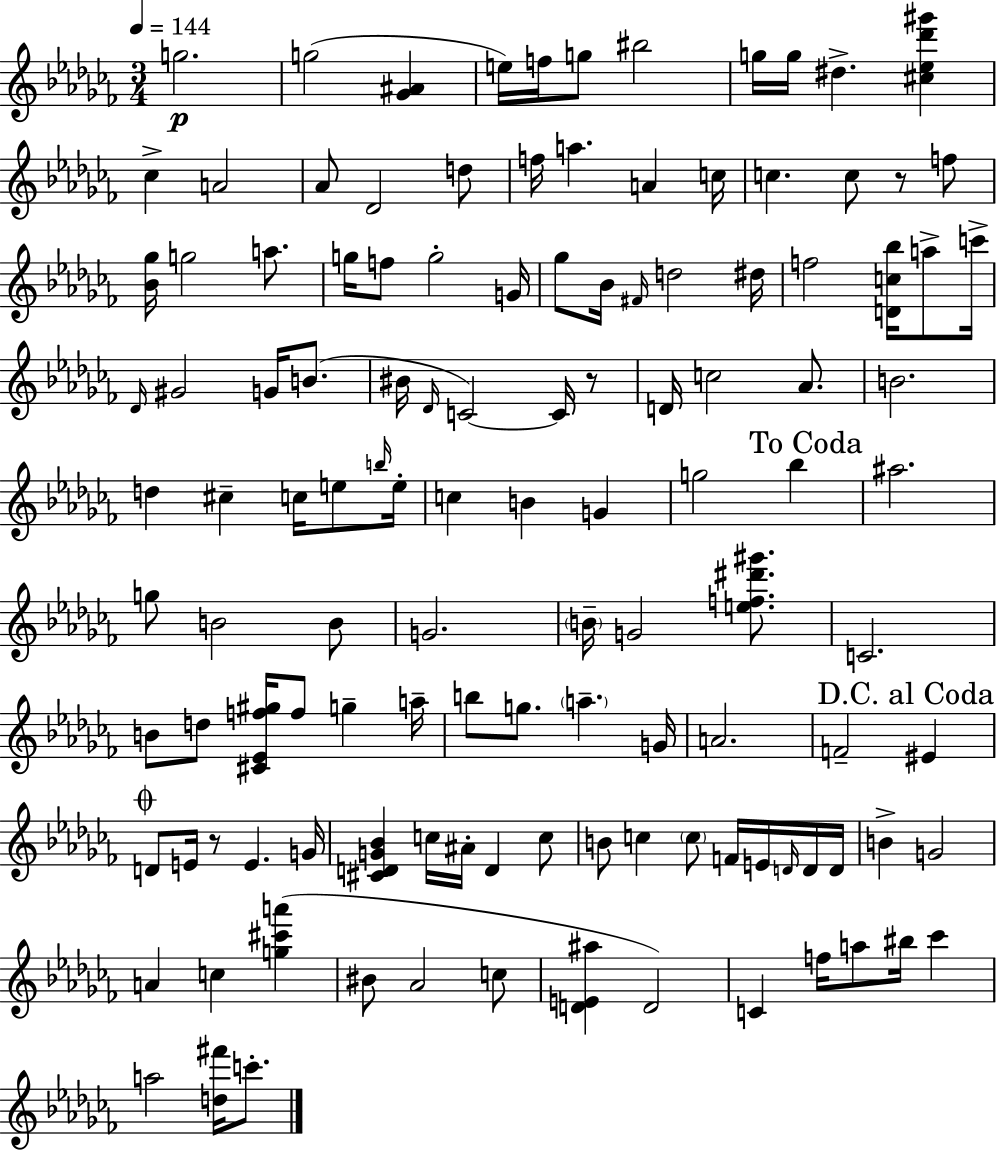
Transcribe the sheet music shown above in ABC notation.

X:1
T:
M:3/4
L:1/8
Q:1/4=144
K:Abm
!p!=g6 | (=g4 [_G^A]2 | =e/2) =f/2 =g ^b4 | =g/2 =g/2 !accent!^d3 [^ce_d'^g']2 |
!accent!c2 =A4 | A D4 =d | =f/2 =a3 =A2 =c/2 | =c3 =c z =f |
[Bg]/2 =g4 =a3/2 | =g/2 =f .=g4 =G/2 | g B/2 {^F/2} =d4 ^d/2 | =f4 [=D=cb]/2 !accent!=a !accent!=c'/2 |
{D/2} ^G4 =G/2 (=B3/2 | ^B/2 {D/2} =C4-) =C/2 z | =D/2 =c4 A3/2 | =B6 |
=d2 !tenuto!^c2 =c/2 =e {=b/2} .=e/2 | =c2 =B2 =G2 | =g4 b2 "^To Coda"| ^a6 |
=g =B4 =B | =G6 | !tenuto!=B/2 =G4 [=e=f^d'^g']3/2 | =C6 |
=B =d [^CE=f^g]/2 =f !tenuto!=g2 !tenuto!=a/2 | =b =g3/2 !tenuto!=a3 =G/2 | =A6 | !tenuto!=F4 ^E2 "^D.C. al Coda"|
!coda!=D =E/2 z =E3 =G/2 | [^C=D=GB]2 =c/2 .^A/2 =D2 =c | =B =c2 =c =F/2 =E/2 {=D/2} =D/2 =D/2 | !accent!=B2 =G4 |
=A2 =c2 ([=g^c'=a']2 | ^B A4 =c | [=D=E^a]2 =D4) | =C2 =f/2 =a ^b/2 _c'2 |
=a4 [=d^f']/2 .=c'3/2 |]